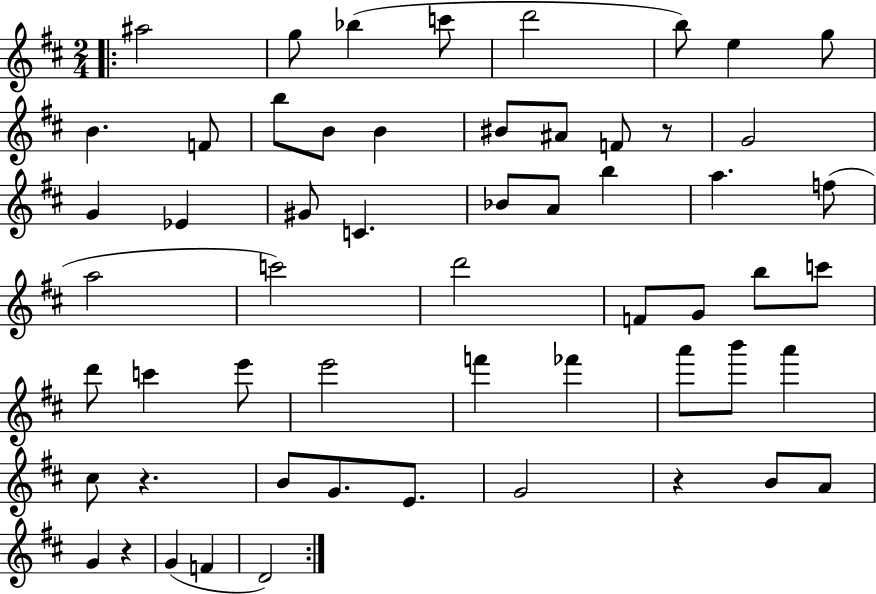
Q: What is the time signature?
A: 2/4